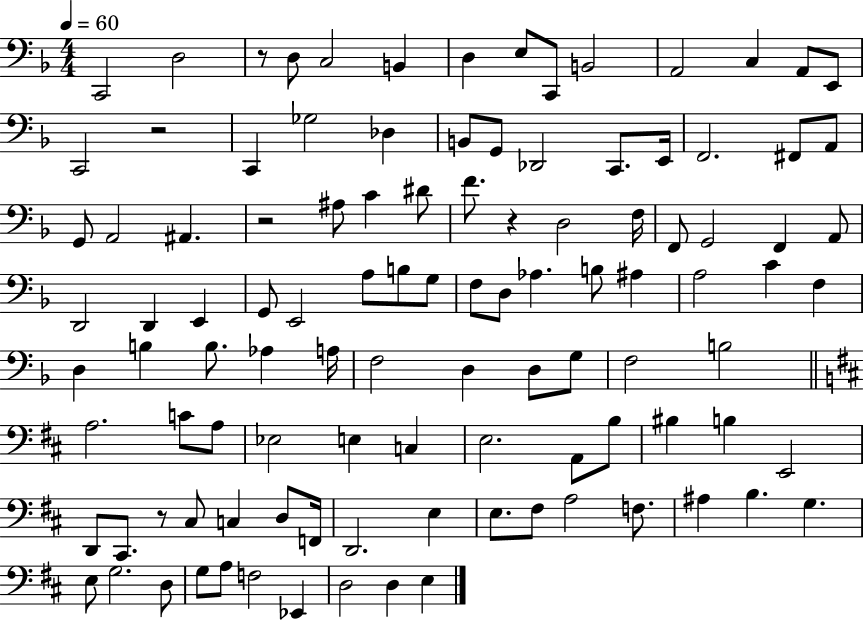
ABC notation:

X:1
T:
M:4/4
L:1/8
Q:1/4=60
K:F clef=bass
C,,4 D,4 | z D, C,4 =B,,2 | D,2 E, C,, =B,,4 | A,,4 C,2 A,, E,, |
C,,4 z4 | C,,2 _G,4 _D,2 | =B,, G,, _D,,4 C,,3/2 E,,/2 | F,,6 ^F,, A,, |
G,, A,,4 ^A,,3 | z4 ^A, C2 ^D | F3/2 z2 D,4 F,/2 | F,, G,,4 F,,2 A,, |
D,,4 D,,2 E,,2 | G,, E,,4 A, =B, G, | F, D, _A,3 =B, ^A,2 | A,4 C2 F,2 |
D,2 =B,2 =B,3/2 _A,2 =A,/2 | F,4 D,2 D, G, | F,4 =B,4 ||
K:Bm clef=bass
A,6 =C A, | _E,4 =E,2 =C,2 | E,6 A,, B, | ^B,2 =B,2 E,,4 |
D,, C,,3/2 z C, =C,2 D, =F,,/2 | D,,6 E,2 | E,3/2 F, A,4 =F,3/2 | ^A,2 B,3 G,3 |
E, G,6 D, | G, A, =F,4 _E,,2 | D,4 D,2 E,2 |]